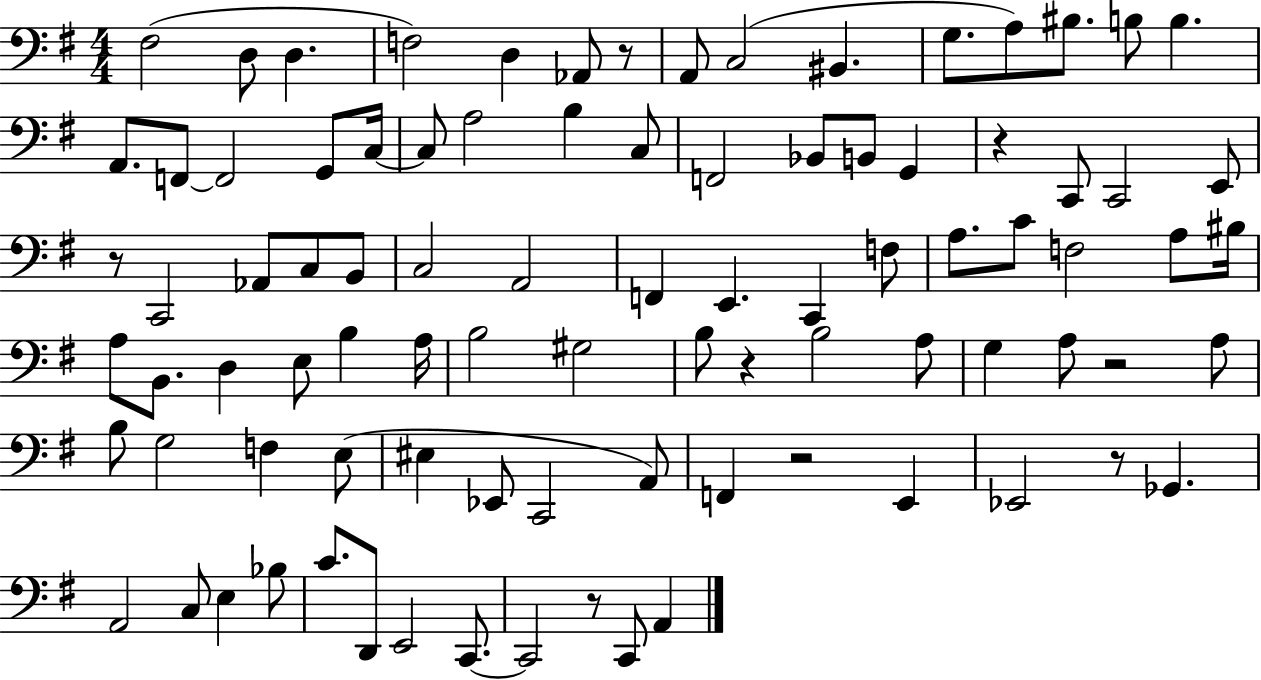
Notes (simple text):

F#3/h D3/e D3/q. F3/h D3/q Ab2/e R/e A2/e C3/h B#2/q. G3/e. A3/e B#3/e. B3/e B3/q. A2/e. F2/e F2/h G2/e C3/s C3/e A3/h B3/q C3/e F2/h Bb2/e B2/e G2/q R/q C2/e C2/h E2/e R/e C2/h Ab2/e C3/e B2/e C3/h A2/h F2/q E2/q. C2/q F3/e A3/e. C4/e F3/h A3/e B#3/s A3/e B2/e. D3/q E3/e B3/q A3/s B3/h G#3/h B3/e R/q B3/h A3/e G3/q A3/e R/h A3/e B3/e G3/h F3/q E3/e E#3/q Eb2/e C2/h A2/e F2/q R/h E2/q Eb2/h R/e Gb2/q. A2/h C3/e E3/q Bb3/e C4/e. D2/e E2/h C2/e. C2/h R/e C2/e A2/q